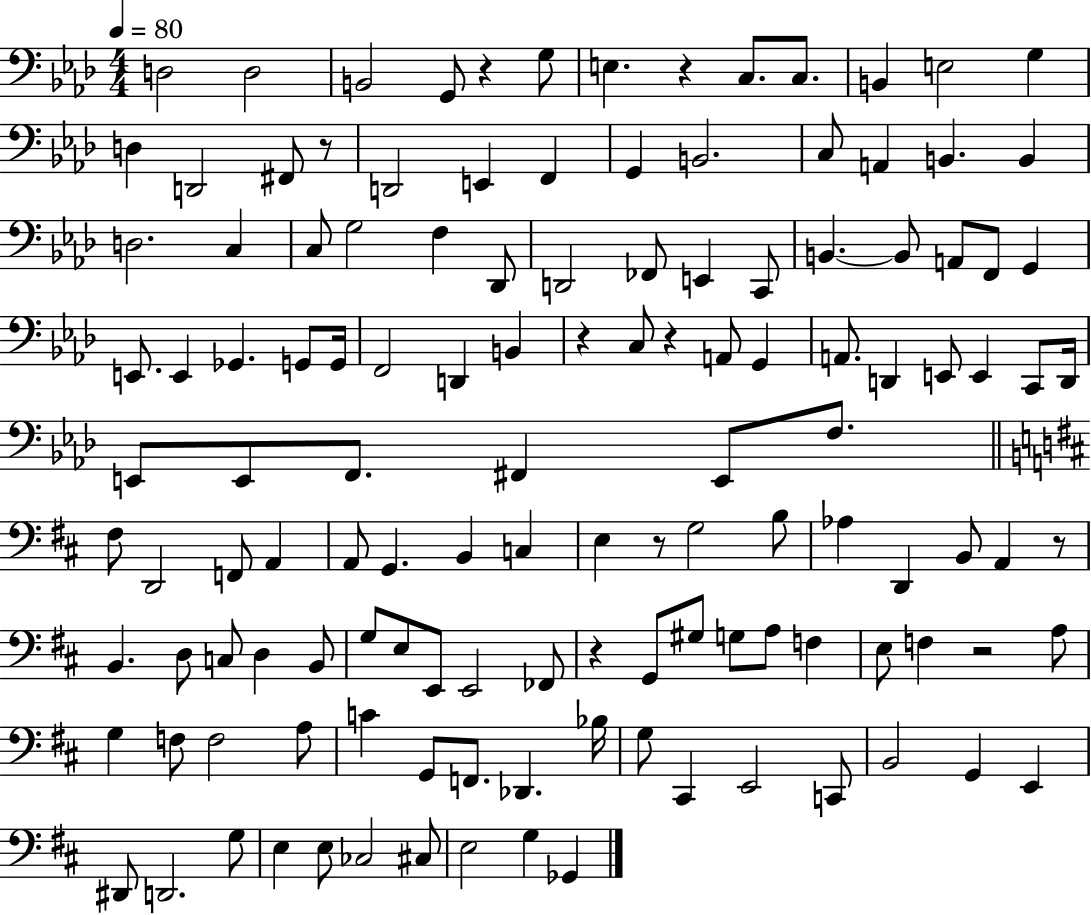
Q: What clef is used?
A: bass